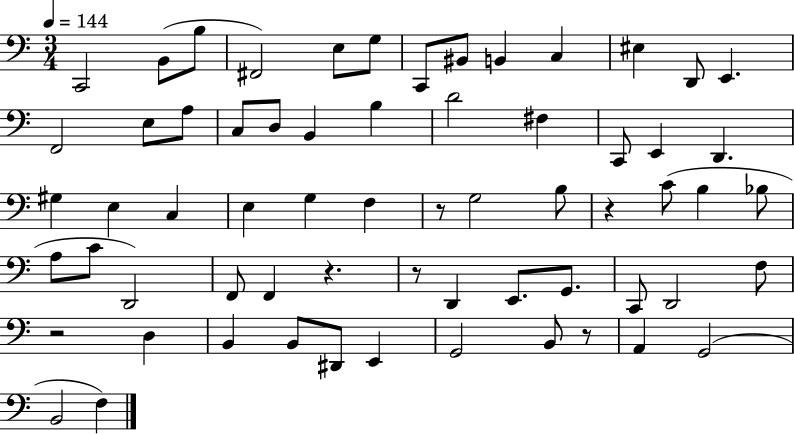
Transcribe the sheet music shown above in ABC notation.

X:1
T:
M:3/4
L:1/8
Q:1/4=144
K:C clef=bass
C,,4 (B,, B, | ^F,,4) E, G, | C,, ^B,, =B,,2 C,2 | ^E,2 D,, =E,,3 |
F,,4 E, A, | C, D, B,,2 B,2 | D4 ^F,2 | C,, E,,2 D,,3 |
^G,2 E,2 C,2 | E,2 G,2 F,2 | z G,4 B, | z2 (C B,2 _B, |
A, C D,,4) | F,, F,,2 z3 | z D,,2 E,,3/2 G,,3/2 | C,, D,,4 F, |
z4 D,2 | B,,2 B,, ^D,, E,,2 | G,,4 B,, z | A,,2 (G,,4 |
B,,4 F,2) |]